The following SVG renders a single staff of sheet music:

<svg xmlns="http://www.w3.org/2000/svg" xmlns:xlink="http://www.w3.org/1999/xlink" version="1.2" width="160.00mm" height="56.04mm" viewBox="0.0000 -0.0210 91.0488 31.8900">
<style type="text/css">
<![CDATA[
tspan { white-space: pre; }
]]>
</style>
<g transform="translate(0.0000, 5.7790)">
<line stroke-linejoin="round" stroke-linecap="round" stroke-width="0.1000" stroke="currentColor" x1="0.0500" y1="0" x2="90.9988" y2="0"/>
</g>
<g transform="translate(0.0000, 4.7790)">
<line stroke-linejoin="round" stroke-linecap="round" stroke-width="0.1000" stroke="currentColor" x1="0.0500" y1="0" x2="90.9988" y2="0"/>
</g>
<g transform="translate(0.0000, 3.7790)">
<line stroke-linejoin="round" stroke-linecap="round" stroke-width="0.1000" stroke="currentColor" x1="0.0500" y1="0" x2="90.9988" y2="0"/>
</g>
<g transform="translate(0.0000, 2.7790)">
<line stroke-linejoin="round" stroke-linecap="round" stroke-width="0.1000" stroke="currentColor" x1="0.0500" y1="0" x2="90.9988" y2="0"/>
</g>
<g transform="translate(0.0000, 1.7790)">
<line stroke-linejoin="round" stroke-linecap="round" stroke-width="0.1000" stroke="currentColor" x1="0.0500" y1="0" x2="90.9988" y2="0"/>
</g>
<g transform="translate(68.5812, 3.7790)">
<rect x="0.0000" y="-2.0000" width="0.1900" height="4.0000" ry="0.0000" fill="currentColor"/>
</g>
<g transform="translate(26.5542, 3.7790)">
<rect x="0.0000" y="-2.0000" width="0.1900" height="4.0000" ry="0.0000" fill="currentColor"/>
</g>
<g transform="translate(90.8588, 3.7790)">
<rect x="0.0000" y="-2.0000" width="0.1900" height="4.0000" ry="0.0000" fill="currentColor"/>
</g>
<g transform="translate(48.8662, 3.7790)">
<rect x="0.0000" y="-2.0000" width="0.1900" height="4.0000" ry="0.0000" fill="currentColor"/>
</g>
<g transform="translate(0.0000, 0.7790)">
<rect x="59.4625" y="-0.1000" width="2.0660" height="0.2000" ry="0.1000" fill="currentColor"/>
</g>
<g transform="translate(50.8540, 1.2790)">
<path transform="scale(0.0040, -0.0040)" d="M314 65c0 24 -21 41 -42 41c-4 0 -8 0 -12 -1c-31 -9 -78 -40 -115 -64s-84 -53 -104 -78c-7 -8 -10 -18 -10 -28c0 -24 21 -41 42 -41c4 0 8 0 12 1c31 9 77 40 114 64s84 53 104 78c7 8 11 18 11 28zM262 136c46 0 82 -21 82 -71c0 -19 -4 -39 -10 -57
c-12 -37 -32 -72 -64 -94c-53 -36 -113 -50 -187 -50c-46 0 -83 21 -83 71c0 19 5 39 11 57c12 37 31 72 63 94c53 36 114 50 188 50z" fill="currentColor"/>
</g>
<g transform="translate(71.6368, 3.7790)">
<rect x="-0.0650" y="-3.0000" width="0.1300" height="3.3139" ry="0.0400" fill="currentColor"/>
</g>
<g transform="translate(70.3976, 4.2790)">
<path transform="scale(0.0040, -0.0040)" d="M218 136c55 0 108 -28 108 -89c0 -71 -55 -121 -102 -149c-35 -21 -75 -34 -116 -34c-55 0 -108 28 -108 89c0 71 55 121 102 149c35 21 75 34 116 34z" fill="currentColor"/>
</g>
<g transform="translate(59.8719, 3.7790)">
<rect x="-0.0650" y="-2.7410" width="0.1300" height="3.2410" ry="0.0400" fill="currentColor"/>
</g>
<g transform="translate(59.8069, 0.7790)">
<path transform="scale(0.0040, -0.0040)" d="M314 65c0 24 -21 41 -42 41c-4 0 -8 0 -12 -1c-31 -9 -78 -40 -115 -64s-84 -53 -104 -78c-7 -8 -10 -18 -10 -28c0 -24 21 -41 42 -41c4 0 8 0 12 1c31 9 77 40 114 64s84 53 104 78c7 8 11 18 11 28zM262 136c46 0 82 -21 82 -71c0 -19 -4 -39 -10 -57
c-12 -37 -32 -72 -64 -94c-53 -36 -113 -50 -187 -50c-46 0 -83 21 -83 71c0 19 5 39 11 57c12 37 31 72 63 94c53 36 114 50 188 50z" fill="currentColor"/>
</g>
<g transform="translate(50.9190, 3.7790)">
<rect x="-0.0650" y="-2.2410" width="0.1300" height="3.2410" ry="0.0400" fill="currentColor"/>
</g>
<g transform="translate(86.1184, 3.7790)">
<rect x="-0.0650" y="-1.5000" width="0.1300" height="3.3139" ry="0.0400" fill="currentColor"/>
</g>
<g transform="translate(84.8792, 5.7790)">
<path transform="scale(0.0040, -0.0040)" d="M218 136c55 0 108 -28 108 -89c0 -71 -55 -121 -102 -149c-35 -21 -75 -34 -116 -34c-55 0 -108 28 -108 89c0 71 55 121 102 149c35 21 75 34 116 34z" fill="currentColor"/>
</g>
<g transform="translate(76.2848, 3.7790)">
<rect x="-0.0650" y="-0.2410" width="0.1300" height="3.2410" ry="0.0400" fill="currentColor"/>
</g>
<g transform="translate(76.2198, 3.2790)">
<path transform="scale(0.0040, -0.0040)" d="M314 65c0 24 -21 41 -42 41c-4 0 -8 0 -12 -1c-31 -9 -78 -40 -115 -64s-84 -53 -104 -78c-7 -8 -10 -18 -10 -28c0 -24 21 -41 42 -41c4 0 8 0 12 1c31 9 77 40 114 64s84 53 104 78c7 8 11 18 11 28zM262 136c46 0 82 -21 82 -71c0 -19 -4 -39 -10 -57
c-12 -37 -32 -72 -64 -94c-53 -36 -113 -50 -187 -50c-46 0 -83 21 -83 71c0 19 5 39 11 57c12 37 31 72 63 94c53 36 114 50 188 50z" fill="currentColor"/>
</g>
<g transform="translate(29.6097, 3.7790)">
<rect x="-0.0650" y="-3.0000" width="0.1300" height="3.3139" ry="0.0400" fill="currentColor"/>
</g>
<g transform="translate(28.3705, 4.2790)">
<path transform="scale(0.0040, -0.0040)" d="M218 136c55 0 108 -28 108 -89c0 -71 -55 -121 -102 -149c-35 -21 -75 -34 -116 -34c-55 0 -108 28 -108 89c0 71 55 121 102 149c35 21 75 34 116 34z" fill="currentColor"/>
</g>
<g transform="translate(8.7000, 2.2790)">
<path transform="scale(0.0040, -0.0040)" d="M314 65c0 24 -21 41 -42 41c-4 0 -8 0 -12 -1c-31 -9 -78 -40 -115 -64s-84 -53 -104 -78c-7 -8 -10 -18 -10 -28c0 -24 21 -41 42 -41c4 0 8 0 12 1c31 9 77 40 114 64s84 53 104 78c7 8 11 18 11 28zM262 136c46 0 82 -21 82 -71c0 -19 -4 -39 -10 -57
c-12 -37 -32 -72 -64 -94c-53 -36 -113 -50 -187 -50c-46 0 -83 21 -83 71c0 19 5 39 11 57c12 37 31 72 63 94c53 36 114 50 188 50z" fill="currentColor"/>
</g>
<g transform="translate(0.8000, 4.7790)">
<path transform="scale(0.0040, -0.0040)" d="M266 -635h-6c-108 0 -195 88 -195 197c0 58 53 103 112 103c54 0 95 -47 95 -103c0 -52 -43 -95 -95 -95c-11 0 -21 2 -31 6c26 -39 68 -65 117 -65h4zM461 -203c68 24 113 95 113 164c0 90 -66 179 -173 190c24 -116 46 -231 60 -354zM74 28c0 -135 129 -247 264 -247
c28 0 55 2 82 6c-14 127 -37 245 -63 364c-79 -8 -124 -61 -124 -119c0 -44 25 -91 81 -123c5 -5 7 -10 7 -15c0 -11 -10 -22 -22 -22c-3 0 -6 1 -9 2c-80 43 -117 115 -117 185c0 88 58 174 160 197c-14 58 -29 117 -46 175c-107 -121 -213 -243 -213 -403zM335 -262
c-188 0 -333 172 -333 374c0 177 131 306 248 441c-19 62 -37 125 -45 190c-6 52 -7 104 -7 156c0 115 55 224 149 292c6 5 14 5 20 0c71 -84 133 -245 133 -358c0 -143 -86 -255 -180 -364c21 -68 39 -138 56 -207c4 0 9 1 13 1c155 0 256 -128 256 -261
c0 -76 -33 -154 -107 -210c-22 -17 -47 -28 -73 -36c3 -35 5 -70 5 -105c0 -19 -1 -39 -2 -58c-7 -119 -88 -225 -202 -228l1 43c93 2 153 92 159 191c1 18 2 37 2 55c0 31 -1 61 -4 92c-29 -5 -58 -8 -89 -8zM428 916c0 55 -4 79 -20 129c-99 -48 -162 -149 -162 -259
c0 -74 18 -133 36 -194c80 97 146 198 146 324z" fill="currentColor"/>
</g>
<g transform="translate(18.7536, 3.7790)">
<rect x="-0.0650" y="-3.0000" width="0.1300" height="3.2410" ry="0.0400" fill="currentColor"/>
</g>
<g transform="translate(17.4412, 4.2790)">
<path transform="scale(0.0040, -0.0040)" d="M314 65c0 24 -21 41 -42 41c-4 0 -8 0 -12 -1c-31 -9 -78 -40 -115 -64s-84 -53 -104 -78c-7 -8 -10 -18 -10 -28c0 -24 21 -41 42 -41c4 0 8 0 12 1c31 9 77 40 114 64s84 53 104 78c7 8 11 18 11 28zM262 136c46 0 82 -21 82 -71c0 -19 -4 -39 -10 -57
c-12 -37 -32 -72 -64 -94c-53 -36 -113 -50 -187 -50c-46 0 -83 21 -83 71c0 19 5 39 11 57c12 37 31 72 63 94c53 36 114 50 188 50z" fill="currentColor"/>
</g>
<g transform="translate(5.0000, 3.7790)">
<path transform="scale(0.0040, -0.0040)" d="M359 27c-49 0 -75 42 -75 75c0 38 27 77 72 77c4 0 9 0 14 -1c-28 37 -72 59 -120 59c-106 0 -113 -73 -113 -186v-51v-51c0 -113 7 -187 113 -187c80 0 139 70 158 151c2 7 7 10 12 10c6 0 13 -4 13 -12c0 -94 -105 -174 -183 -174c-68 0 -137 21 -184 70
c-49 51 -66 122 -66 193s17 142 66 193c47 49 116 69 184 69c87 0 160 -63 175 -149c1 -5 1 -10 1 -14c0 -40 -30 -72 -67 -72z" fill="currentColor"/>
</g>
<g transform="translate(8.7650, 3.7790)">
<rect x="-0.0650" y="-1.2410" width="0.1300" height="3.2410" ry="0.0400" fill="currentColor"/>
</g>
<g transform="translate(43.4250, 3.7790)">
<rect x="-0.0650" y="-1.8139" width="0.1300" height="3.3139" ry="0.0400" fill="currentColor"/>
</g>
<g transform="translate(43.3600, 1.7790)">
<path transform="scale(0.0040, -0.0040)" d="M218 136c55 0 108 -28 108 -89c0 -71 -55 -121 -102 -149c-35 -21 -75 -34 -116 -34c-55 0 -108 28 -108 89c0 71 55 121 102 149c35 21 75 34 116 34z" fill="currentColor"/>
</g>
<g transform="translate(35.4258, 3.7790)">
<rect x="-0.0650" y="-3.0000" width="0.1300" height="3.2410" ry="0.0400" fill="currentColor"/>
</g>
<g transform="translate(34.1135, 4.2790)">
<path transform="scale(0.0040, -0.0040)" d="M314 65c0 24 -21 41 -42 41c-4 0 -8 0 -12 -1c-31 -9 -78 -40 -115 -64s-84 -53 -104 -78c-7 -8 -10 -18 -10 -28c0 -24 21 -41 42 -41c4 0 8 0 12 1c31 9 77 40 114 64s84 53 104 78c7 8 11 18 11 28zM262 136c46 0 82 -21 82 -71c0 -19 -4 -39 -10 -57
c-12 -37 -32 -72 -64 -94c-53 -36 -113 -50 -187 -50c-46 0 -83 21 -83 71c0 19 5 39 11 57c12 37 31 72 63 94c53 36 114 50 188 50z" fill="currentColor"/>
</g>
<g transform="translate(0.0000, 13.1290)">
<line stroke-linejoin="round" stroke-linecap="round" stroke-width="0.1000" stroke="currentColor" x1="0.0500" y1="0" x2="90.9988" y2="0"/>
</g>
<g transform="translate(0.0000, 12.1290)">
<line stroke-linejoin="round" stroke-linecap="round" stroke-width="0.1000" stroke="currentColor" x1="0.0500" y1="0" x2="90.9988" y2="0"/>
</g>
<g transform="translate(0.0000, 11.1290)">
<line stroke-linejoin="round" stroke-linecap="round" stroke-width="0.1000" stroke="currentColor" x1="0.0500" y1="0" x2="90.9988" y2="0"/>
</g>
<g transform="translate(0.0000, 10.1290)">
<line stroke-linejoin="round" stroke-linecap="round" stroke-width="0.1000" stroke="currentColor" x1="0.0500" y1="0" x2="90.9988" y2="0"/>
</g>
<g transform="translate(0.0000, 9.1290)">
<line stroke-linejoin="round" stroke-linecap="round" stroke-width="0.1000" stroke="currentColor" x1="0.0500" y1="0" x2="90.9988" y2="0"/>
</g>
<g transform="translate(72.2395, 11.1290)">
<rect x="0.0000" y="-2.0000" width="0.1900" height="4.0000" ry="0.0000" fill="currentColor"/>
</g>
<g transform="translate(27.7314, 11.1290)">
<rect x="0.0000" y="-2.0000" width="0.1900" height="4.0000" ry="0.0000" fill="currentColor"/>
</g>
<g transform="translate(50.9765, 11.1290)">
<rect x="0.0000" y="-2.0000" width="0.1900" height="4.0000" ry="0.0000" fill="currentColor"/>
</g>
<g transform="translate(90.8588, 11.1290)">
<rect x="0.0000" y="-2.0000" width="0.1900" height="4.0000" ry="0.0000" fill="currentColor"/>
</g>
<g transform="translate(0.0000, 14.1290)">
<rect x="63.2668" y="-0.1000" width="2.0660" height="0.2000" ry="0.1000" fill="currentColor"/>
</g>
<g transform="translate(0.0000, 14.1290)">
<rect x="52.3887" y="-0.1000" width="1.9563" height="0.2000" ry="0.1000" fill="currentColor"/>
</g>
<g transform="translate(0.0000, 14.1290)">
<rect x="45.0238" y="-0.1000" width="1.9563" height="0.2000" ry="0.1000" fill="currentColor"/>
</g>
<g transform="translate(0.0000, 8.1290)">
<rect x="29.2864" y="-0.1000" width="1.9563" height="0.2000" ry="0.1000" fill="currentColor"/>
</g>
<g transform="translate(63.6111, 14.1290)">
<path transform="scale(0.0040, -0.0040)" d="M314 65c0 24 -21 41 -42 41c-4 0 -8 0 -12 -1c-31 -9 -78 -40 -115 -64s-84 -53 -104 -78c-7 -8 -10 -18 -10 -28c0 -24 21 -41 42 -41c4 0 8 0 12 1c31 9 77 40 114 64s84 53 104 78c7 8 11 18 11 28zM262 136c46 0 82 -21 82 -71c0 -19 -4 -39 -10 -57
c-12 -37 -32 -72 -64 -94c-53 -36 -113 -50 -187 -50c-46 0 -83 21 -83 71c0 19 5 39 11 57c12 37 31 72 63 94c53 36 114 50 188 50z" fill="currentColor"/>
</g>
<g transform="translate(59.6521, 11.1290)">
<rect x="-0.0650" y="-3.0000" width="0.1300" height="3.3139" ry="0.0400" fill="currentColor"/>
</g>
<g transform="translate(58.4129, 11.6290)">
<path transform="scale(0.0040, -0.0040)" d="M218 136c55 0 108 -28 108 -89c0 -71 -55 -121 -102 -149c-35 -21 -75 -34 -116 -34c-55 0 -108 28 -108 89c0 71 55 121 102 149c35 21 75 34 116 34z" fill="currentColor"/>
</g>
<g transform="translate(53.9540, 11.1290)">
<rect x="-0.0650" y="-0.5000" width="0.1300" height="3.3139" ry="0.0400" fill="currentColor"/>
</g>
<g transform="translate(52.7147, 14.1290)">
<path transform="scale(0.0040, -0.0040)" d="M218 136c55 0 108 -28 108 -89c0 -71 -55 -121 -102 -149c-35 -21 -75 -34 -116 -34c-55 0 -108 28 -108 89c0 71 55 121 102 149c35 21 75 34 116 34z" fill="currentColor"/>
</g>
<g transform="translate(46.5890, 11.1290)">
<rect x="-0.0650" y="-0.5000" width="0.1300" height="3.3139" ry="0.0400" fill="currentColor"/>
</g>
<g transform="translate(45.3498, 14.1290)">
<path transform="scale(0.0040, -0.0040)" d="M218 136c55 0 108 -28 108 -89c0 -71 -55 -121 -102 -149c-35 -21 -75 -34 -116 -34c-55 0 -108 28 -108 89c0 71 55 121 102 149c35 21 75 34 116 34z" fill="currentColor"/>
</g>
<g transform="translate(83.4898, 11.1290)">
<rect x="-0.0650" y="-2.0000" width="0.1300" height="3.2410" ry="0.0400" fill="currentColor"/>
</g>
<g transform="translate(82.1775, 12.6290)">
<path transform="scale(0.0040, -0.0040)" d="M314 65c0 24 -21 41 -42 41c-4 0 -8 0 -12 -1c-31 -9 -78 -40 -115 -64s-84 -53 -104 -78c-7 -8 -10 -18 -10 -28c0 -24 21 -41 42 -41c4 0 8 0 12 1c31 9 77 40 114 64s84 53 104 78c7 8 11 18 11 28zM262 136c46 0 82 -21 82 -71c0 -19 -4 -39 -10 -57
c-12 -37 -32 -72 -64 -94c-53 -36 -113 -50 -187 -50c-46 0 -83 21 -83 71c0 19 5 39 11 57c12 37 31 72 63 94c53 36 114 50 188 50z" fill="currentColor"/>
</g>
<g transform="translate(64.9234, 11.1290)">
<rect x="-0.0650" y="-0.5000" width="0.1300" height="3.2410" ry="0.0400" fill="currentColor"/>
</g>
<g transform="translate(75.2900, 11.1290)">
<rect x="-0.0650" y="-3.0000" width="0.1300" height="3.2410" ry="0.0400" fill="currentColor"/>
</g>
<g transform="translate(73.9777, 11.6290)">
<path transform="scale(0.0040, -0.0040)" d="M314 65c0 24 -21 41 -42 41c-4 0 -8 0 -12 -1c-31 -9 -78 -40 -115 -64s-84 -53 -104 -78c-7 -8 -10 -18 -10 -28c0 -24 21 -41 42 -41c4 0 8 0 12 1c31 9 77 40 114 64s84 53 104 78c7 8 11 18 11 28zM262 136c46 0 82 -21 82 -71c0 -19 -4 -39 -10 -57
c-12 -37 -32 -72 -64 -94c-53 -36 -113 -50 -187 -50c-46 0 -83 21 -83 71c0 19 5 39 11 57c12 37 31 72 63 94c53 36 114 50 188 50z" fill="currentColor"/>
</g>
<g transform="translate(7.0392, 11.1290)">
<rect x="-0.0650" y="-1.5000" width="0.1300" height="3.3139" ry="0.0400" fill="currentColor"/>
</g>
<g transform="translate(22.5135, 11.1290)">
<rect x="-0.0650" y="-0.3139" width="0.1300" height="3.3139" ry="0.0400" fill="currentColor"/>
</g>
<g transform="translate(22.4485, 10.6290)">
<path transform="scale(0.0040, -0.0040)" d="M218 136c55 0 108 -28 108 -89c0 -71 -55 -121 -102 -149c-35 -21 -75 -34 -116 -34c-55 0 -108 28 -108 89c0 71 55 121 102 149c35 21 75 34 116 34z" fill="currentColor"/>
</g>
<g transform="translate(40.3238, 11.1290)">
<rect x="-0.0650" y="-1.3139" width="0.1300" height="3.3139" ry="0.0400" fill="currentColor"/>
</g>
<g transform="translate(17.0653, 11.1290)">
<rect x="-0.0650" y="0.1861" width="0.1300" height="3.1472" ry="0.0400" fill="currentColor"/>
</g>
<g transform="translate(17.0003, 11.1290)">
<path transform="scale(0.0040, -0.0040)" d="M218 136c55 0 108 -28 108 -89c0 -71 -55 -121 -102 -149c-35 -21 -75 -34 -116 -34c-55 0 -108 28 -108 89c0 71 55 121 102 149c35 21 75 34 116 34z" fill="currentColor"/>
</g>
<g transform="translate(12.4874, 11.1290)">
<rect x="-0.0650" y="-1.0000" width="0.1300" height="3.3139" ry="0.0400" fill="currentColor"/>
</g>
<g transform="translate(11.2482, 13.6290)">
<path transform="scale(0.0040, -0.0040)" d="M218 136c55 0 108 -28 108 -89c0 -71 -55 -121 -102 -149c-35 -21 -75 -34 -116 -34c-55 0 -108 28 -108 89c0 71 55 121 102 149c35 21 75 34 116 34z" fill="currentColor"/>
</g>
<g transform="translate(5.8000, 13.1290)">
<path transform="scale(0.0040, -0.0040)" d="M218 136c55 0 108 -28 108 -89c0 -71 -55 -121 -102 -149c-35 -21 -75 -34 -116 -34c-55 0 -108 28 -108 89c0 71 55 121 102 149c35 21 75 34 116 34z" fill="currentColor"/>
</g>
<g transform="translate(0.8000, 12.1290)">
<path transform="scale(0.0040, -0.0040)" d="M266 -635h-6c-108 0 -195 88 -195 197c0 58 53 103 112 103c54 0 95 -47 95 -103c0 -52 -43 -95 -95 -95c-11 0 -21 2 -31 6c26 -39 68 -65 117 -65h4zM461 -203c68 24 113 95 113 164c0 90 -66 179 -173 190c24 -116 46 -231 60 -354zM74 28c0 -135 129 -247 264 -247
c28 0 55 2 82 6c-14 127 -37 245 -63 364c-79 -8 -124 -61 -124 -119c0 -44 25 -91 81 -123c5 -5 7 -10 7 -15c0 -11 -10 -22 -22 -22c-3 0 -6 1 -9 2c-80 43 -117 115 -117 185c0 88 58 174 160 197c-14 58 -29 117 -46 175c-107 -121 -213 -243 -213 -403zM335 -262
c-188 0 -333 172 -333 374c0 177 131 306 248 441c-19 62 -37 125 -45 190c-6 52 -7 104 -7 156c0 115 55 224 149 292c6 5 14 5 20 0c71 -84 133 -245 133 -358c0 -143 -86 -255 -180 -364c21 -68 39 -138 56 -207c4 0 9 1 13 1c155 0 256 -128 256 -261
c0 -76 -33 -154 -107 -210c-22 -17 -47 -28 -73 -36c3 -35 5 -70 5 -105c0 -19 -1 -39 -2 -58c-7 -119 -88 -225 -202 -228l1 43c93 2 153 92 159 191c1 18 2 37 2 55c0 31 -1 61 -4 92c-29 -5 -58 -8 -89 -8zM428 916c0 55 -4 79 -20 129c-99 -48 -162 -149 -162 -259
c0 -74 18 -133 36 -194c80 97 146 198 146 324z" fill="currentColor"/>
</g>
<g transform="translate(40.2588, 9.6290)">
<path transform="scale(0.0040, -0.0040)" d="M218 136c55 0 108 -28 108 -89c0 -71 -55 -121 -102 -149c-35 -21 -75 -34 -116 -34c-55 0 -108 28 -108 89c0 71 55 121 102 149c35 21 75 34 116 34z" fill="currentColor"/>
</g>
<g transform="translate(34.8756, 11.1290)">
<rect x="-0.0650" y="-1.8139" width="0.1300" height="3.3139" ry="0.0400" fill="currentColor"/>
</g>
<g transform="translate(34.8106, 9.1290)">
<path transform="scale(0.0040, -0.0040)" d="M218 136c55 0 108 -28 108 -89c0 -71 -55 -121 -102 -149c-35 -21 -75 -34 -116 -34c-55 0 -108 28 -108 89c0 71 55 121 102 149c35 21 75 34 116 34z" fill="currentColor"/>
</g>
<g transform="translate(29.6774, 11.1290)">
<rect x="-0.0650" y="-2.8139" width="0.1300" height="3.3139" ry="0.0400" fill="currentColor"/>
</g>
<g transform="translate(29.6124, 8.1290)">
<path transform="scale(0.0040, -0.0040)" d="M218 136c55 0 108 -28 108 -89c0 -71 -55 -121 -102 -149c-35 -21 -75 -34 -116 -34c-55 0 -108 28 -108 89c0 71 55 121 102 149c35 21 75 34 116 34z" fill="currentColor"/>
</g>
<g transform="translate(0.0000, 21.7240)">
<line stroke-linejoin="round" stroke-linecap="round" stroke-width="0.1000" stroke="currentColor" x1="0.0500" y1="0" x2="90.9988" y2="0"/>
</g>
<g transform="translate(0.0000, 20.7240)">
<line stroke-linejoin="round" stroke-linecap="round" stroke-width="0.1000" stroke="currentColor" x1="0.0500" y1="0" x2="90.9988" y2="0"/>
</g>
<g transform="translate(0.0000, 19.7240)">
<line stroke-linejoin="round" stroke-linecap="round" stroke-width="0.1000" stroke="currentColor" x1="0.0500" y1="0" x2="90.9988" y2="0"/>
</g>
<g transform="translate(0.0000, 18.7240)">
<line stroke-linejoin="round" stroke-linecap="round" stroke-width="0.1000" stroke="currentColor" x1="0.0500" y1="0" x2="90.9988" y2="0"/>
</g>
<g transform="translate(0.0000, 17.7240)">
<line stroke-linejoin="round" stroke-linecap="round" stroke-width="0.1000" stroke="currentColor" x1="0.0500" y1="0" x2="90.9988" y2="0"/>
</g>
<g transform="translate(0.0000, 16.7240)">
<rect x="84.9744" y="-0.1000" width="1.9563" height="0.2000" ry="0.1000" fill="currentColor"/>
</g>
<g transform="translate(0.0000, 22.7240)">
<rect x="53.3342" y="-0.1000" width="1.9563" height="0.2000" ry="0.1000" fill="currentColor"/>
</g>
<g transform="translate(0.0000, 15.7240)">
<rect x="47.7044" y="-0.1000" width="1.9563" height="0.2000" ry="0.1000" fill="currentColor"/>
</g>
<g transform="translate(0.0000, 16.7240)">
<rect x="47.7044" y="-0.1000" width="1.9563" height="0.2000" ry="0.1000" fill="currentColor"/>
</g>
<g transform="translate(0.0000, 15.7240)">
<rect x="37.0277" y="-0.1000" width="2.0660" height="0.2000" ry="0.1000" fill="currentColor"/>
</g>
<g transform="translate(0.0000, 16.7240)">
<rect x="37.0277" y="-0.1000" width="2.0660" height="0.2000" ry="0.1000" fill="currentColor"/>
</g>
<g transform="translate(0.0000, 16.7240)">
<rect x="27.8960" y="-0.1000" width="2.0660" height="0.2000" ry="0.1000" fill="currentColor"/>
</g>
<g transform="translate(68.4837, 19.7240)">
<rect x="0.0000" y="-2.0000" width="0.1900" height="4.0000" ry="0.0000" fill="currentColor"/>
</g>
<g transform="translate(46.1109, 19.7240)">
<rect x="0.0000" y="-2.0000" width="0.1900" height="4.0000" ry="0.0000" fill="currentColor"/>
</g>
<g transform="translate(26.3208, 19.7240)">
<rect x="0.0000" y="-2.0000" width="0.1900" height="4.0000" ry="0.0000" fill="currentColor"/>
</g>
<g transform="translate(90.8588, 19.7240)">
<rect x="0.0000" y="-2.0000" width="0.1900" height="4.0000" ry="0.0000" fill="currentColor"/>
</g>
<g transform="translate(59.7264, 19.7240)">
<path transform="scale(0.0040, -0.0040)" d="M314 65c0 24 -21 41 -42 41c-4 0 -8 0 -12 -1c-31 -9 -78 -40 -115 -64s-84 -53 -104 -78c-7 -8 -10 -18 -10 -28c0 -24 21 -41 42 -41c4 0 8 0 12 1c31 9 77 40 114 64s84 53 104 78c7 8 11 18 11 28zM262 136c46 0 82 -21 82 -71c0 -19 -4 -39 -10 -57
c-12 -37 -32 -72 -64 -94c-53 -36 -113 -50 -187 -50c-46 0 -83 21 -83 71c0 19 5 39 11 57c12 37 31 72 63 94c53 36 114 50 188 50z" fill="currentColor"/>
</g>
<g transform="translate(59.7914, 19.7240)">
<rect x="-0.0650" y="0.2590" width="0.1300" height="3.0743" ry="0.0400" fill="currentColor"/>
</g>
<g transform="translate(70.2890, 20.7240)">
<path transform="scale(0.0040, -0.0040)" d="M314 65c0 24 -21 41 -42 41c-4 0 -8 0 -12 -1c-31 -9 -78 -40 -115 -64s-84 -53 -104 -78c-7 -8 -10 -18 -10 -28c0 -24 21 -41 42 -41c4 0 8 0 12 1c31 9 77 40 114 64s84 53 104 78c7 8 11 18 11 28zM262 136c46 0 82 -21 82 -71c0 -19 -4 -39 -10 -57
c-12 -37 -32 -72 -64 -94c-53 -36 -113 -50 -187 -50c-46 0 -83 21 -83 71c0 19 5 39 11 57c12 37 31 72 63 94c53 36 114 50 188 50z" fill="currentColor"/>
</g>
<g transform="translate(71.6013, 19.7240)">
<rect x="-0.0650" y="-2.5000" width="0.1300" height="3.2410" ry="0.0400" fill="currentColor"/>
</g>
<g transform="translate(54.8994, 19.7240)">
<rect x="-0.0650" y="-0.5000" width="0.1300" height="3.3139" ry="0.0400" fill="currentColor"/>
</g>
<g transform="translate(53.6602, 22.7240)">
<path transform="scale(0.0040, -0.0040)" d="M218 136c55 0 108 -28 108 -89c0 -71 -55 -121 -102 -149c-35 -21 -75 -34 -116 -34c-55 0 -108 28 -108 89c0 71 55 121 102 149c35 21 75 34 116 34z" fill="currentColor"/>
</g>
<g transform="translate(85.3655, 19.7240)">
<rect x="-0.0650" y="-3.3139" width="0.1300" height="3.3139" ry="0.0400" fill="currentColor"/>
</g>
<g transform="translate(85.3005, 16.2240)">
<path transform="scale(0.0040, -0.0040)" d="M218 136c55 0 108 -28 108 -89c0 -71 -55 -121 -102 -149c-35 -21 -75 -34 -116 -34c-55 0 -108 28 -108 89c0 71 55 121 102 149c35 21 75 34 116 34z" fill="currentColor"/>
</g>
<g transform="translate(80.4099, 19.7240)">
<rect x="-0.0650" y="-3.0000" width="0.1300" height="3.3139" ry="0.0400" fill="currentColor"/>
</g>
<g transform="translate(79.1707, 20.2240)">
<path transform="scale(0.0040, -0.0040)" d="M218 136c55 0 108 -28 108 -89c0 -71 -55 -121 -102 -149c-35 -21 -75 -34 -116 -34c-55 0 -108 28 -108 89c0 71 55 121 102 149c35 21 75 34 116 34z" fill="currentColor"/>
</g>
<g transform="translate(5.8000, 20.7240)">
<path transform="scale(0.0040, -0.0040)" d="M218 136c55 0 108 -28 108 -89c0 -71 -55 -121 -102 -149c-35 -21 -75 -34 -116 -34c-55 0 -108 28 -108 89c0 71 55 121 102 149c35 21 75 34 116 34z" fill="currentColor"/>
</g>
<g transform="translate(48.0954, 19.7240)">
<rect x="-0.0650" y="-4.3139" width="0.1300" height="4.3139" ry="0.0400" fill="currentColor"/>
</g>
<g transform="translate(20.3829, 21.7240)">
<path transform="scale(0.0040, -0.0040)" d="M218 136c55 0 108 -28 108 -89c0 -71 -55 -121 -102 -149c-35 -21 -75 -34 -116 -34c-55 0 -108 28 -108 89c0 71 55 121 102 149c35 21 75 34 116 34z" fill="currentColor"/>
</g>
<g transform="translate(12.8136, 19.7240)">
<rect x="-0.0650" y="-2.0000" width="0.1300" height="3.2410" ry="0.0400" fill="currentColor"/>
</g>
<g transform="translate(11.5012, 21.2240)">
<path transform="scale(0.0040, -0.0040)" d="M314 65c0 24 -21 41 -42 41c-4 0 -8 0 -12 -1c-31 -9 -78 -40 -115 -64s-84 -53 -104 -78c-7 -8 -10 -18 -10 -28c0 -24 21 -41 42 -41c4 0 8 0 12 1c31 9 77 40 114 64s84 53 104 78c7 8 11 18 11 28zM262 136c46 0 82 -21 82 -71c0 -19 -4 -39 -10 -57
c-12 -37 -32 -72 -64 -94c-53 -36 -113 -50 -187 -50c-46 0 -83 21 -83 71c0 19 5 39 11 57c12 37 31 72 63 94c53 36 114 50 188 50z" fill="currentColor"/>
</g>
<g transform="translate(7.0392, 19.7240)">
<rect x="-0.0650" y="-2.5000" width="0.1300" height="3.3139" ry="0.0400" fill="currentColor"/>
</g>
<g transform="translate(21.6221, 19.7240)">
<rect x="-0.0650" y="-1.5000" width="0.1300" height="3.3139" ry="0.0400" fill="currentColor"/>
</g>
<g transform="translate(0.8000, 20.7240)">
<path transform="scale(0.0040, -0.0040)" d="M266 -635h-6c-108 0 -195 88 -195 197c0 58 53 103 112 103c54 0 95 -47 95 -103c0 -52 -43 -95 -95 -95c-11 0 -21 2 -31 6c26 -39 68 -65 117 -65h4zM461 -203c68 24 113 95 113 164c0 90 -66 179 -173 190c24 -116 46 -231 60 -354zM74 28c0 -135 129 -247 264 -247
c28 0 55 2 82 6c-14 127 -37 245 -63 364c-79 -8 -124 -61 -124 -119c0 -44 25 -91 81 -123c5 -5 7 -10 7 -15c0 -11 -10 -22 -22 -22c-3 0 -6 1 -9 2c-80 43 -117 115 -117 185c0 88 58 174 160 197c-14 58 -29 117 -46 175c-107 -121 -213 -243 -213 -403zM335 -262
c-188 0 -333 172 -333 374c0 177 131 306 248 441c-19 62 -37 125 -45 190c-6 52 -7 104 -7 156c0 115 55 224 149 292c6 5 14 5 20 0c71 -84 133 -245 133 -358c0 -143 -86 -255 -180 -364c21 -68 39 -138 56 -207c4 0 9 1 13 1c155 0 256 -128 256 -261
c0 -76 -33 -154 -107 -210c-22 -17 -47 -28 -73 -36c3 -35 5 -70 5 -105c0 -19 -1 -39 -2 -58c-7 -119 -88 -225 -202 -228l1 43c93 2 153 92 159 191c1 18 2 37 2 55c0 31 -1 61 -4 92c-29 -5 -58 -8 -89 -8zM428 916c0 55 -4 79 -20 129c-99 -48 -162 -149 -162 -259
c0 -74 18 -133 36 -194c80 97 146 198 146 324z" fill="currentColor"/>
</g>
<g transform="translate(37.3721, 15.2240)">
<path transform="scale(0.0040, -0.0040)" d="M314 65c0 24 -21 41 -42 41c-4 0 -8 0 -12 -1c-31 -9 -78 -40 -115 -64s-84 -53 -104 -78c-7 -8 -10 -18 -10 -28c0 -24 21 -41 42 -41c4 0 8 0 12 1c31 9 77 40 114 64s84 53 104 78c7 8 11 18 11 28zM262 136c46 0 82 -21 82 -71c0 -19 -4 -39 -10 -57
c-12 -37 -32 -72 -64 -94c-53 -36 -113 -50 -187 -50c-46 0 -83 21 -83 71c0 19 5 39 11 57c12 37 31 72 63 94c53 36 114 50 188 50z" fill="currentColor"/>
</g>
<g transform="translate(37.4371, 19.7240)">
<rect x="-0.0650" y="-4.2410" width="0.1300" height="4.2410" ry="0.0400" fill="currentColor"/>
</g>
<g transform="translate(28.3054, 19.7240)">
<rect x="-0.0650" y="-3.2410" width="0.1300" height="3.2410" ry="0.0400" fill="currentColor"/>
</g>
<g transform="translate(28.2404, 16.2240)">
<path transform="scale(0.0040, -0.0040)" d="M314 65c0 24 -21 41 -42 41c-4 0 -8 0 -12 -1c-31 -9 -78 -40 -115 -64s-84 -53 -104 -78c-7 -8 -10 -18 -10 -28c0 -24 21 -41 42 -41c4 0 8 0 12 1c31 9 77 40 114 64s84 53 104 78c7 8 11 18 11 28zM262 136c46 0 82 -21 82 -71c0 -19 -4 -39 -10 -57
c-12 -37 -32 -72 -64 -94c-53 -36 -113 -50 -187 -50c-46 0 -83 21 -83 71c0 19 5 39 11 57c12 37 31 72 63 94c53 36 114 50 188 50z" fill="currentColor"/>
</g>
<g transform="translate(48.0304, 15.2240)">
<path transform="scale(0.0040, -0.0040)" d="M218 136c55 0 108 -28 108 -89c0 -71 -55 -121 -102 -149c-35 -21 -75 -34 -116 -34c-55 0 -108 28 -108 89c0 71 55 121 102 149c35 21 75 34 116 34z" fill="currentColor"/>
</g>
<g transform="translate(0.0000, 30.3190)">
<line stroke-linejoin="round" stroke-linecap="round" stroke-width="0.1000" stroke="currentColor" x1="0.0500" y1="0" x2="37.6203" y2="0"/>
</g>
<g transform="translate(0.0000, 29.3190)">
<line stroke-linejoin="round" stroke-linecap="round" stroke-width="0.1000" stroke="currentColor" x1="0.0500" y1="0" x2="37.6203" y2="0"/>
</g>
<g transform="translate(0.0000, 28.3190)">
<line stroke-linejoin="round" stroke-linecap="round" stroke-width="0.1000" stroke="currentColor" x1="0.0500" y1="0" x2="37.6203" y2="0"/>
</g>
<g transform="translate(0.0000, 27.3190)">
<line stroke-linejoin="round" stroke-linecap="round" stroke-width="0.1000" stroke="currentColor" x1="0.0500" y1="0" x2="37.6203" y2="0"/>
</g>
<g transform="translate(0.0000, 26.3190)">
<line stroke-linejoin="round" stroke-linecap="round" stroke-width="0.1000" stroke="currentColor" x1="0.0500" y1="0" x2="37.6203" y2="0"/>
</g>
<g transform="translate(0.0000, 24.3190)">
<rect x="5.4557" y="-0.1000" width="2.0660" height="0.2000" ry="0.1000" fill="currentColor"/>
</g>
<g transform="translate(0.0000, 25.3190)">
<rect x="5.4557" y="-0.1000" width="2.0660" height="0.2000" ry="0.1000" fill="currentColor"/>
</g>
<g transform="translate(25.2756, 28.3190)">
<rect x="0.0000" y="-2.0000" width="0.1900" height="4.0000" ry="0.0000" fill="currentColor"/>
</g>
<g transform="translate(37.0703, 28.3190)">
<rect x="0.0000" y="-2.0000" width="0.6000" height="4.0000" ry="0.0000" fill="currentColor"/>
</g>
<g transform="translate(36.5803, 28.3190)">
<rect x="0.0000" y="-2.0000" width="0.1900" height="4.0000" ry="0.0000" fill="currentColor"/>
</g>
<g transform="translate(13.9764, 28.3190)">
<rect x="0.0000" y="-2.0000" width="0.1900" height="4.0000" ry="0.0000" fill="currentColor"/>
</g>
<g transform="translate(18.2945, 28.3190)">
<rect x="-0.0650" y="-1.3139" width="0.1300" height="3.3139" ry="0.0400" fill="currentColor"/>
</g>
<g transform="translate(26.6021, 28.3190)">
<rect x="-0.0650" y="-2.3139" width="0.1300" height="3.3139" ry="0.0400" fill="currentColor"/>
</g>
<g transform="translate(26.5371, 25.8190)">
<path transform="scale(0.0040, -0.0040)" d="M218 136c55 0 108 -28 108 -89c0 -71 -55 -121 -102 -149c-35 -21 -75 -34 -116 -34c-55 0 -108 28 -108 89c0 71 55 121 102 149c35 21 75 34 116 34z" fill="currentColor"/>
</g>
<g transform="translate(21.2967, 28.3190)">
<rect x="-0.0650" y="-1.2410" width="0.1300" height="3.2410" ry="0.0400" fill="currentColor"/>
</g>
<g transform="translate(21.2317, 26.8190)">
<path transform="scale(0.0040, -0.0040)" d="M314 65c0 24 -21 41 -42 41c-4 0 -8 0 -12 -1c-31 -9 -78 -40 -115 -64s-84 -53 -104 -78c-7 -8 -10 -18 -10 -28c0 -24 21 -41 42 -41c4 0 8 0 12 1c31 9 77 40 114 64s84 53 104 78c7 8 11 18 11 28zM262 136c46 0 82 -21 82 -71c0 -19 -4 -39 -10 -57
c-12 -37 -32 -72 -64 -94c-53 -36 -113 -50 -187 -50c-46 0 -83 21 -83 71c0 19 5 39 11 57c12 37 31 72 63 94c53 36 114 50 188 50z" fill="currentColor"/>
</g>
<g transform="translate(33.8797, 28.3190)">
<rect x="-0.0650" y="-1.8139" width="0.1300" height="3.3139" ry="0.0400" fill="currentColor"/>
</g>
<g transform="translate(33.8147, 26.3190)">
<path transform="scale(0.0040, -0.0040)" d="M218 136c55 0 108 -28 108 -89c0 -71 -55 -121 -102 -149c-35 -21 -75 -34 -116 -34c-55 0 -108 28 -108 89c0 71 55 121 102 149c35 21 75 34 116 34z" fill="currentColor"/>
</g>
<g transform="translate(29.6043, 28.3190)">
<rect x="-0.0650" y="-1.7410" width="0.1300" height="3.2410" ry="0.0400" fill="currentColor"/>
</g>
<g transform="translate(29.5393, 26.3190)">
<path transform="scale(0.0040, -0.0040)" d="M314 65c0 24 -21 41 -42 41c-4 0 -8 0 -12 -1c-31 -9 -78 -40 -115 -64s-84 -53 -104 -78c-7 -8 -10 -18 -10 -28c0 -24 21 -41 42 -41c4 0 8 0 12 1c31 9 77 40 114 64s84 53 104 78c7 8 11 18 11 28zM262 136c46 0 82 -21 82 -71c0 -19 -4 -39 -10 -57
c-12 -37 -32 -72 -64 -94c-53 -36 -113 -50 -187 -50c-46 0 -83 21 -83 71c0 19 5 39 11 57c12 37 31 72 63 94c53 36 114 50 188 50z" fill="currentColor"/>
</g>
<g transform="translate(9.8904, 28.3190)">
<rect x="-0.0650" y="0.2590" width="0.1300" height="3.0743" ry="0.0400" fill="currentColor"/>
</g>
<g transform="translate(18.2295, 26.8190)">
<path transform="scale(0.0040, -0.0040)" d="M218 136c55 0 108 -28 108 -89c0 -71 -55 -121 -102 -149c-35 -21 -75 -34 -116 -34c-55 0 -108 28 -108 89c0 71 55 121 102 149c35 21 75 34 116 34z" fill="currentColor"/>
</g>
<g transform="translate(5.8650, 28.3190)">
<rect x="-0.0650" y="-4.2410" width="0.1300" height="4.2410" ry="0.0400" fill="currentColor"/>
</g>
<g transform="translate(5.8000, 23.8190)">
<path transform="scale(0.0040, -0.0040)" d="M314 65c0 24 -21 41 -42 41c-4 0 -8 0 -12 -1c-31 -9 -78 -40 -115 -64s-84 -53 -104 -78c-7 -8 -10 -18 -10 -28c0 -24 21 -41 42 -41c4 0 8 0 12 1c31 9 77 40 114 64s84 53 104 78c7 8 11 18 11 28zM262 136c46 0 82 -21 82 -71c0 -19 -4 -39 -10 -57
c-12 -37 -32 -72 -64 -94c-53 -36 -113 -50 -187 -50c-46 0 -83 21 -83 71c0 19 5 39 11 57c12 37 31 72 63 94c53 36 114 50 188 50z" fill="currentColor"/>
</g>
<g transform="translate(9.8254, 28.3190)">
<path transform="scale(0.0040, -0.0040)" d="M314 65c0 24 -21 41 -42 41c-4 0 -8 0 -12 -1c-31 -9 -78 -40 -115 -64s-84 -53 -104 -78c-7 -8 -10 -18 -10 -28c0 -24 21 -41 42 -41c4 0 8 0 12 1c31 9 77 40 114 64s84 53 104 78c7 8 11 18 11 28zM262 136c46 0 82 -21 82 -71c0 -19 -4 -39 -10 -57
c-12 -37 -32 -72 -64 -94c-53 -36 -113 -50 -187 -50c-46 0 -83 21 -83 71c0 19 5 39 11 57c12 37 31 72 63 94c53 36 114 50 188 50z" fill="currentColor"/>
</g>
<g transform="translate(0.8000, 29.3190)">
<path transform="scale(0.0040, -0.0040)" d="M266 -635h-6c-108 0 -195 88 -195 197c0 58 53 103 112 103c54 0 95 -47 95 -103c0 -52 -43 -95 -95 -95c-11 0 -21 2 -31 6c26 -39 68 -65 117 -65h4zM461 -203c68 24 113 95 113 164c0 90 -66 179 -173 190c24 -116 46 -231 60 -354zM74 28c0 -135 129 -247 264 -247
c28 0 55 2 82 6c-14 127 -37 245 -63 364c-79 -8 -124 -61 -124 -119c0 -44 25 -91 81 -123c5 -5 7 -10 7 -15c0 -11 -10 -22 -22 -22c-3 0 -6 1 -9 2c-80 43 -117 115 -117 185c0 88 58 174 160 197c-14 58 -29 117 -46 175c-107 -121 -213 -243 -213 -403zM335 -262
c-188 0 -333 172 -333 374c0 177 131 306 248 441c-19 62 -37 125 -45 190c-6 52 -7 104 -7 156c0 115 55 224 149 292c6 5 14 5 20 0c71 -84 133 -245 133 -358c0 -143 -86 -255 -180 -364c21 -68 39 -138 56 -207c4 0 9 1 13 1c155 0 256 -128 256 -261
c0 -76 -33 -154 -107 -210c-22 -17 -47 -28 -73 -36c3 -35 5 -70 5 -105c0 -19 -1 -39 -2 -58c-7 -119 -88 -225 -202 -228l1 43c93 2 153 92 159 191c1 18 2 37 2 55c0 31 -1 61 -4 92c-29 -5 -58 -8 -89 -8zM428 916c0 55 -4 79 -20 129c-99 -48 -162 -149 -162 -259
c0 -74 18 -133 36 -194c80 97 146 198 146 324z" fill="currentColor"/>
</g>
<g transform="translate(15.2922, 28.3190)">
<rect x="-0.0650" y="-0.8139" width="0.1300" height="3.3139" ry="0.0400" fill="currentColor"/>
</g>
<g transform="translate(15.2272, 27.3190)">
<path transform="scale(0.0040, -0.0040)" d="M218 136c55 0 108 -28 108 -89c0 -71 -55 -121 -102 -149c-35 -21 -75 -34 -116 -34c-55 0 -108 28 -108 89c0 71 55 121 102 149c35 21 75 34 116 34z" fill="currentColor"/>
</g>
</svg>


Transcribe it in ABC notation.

X:1
T:
M:C
L:1/8
K:C
e4 A4 | A2 A4 f2 | g4 a4 | A2 c4 E2 |
E2 D2 B2 c2 | a2 f2 e2 C2 | C2 A2 C4 | A4 F4 |
G2 F4 E2 | b4 d'4 | d'2 C2 B4 | G4 A2 b2 |
d'4 B4 | d2 e2 e4 | g2 f4 f2 |]